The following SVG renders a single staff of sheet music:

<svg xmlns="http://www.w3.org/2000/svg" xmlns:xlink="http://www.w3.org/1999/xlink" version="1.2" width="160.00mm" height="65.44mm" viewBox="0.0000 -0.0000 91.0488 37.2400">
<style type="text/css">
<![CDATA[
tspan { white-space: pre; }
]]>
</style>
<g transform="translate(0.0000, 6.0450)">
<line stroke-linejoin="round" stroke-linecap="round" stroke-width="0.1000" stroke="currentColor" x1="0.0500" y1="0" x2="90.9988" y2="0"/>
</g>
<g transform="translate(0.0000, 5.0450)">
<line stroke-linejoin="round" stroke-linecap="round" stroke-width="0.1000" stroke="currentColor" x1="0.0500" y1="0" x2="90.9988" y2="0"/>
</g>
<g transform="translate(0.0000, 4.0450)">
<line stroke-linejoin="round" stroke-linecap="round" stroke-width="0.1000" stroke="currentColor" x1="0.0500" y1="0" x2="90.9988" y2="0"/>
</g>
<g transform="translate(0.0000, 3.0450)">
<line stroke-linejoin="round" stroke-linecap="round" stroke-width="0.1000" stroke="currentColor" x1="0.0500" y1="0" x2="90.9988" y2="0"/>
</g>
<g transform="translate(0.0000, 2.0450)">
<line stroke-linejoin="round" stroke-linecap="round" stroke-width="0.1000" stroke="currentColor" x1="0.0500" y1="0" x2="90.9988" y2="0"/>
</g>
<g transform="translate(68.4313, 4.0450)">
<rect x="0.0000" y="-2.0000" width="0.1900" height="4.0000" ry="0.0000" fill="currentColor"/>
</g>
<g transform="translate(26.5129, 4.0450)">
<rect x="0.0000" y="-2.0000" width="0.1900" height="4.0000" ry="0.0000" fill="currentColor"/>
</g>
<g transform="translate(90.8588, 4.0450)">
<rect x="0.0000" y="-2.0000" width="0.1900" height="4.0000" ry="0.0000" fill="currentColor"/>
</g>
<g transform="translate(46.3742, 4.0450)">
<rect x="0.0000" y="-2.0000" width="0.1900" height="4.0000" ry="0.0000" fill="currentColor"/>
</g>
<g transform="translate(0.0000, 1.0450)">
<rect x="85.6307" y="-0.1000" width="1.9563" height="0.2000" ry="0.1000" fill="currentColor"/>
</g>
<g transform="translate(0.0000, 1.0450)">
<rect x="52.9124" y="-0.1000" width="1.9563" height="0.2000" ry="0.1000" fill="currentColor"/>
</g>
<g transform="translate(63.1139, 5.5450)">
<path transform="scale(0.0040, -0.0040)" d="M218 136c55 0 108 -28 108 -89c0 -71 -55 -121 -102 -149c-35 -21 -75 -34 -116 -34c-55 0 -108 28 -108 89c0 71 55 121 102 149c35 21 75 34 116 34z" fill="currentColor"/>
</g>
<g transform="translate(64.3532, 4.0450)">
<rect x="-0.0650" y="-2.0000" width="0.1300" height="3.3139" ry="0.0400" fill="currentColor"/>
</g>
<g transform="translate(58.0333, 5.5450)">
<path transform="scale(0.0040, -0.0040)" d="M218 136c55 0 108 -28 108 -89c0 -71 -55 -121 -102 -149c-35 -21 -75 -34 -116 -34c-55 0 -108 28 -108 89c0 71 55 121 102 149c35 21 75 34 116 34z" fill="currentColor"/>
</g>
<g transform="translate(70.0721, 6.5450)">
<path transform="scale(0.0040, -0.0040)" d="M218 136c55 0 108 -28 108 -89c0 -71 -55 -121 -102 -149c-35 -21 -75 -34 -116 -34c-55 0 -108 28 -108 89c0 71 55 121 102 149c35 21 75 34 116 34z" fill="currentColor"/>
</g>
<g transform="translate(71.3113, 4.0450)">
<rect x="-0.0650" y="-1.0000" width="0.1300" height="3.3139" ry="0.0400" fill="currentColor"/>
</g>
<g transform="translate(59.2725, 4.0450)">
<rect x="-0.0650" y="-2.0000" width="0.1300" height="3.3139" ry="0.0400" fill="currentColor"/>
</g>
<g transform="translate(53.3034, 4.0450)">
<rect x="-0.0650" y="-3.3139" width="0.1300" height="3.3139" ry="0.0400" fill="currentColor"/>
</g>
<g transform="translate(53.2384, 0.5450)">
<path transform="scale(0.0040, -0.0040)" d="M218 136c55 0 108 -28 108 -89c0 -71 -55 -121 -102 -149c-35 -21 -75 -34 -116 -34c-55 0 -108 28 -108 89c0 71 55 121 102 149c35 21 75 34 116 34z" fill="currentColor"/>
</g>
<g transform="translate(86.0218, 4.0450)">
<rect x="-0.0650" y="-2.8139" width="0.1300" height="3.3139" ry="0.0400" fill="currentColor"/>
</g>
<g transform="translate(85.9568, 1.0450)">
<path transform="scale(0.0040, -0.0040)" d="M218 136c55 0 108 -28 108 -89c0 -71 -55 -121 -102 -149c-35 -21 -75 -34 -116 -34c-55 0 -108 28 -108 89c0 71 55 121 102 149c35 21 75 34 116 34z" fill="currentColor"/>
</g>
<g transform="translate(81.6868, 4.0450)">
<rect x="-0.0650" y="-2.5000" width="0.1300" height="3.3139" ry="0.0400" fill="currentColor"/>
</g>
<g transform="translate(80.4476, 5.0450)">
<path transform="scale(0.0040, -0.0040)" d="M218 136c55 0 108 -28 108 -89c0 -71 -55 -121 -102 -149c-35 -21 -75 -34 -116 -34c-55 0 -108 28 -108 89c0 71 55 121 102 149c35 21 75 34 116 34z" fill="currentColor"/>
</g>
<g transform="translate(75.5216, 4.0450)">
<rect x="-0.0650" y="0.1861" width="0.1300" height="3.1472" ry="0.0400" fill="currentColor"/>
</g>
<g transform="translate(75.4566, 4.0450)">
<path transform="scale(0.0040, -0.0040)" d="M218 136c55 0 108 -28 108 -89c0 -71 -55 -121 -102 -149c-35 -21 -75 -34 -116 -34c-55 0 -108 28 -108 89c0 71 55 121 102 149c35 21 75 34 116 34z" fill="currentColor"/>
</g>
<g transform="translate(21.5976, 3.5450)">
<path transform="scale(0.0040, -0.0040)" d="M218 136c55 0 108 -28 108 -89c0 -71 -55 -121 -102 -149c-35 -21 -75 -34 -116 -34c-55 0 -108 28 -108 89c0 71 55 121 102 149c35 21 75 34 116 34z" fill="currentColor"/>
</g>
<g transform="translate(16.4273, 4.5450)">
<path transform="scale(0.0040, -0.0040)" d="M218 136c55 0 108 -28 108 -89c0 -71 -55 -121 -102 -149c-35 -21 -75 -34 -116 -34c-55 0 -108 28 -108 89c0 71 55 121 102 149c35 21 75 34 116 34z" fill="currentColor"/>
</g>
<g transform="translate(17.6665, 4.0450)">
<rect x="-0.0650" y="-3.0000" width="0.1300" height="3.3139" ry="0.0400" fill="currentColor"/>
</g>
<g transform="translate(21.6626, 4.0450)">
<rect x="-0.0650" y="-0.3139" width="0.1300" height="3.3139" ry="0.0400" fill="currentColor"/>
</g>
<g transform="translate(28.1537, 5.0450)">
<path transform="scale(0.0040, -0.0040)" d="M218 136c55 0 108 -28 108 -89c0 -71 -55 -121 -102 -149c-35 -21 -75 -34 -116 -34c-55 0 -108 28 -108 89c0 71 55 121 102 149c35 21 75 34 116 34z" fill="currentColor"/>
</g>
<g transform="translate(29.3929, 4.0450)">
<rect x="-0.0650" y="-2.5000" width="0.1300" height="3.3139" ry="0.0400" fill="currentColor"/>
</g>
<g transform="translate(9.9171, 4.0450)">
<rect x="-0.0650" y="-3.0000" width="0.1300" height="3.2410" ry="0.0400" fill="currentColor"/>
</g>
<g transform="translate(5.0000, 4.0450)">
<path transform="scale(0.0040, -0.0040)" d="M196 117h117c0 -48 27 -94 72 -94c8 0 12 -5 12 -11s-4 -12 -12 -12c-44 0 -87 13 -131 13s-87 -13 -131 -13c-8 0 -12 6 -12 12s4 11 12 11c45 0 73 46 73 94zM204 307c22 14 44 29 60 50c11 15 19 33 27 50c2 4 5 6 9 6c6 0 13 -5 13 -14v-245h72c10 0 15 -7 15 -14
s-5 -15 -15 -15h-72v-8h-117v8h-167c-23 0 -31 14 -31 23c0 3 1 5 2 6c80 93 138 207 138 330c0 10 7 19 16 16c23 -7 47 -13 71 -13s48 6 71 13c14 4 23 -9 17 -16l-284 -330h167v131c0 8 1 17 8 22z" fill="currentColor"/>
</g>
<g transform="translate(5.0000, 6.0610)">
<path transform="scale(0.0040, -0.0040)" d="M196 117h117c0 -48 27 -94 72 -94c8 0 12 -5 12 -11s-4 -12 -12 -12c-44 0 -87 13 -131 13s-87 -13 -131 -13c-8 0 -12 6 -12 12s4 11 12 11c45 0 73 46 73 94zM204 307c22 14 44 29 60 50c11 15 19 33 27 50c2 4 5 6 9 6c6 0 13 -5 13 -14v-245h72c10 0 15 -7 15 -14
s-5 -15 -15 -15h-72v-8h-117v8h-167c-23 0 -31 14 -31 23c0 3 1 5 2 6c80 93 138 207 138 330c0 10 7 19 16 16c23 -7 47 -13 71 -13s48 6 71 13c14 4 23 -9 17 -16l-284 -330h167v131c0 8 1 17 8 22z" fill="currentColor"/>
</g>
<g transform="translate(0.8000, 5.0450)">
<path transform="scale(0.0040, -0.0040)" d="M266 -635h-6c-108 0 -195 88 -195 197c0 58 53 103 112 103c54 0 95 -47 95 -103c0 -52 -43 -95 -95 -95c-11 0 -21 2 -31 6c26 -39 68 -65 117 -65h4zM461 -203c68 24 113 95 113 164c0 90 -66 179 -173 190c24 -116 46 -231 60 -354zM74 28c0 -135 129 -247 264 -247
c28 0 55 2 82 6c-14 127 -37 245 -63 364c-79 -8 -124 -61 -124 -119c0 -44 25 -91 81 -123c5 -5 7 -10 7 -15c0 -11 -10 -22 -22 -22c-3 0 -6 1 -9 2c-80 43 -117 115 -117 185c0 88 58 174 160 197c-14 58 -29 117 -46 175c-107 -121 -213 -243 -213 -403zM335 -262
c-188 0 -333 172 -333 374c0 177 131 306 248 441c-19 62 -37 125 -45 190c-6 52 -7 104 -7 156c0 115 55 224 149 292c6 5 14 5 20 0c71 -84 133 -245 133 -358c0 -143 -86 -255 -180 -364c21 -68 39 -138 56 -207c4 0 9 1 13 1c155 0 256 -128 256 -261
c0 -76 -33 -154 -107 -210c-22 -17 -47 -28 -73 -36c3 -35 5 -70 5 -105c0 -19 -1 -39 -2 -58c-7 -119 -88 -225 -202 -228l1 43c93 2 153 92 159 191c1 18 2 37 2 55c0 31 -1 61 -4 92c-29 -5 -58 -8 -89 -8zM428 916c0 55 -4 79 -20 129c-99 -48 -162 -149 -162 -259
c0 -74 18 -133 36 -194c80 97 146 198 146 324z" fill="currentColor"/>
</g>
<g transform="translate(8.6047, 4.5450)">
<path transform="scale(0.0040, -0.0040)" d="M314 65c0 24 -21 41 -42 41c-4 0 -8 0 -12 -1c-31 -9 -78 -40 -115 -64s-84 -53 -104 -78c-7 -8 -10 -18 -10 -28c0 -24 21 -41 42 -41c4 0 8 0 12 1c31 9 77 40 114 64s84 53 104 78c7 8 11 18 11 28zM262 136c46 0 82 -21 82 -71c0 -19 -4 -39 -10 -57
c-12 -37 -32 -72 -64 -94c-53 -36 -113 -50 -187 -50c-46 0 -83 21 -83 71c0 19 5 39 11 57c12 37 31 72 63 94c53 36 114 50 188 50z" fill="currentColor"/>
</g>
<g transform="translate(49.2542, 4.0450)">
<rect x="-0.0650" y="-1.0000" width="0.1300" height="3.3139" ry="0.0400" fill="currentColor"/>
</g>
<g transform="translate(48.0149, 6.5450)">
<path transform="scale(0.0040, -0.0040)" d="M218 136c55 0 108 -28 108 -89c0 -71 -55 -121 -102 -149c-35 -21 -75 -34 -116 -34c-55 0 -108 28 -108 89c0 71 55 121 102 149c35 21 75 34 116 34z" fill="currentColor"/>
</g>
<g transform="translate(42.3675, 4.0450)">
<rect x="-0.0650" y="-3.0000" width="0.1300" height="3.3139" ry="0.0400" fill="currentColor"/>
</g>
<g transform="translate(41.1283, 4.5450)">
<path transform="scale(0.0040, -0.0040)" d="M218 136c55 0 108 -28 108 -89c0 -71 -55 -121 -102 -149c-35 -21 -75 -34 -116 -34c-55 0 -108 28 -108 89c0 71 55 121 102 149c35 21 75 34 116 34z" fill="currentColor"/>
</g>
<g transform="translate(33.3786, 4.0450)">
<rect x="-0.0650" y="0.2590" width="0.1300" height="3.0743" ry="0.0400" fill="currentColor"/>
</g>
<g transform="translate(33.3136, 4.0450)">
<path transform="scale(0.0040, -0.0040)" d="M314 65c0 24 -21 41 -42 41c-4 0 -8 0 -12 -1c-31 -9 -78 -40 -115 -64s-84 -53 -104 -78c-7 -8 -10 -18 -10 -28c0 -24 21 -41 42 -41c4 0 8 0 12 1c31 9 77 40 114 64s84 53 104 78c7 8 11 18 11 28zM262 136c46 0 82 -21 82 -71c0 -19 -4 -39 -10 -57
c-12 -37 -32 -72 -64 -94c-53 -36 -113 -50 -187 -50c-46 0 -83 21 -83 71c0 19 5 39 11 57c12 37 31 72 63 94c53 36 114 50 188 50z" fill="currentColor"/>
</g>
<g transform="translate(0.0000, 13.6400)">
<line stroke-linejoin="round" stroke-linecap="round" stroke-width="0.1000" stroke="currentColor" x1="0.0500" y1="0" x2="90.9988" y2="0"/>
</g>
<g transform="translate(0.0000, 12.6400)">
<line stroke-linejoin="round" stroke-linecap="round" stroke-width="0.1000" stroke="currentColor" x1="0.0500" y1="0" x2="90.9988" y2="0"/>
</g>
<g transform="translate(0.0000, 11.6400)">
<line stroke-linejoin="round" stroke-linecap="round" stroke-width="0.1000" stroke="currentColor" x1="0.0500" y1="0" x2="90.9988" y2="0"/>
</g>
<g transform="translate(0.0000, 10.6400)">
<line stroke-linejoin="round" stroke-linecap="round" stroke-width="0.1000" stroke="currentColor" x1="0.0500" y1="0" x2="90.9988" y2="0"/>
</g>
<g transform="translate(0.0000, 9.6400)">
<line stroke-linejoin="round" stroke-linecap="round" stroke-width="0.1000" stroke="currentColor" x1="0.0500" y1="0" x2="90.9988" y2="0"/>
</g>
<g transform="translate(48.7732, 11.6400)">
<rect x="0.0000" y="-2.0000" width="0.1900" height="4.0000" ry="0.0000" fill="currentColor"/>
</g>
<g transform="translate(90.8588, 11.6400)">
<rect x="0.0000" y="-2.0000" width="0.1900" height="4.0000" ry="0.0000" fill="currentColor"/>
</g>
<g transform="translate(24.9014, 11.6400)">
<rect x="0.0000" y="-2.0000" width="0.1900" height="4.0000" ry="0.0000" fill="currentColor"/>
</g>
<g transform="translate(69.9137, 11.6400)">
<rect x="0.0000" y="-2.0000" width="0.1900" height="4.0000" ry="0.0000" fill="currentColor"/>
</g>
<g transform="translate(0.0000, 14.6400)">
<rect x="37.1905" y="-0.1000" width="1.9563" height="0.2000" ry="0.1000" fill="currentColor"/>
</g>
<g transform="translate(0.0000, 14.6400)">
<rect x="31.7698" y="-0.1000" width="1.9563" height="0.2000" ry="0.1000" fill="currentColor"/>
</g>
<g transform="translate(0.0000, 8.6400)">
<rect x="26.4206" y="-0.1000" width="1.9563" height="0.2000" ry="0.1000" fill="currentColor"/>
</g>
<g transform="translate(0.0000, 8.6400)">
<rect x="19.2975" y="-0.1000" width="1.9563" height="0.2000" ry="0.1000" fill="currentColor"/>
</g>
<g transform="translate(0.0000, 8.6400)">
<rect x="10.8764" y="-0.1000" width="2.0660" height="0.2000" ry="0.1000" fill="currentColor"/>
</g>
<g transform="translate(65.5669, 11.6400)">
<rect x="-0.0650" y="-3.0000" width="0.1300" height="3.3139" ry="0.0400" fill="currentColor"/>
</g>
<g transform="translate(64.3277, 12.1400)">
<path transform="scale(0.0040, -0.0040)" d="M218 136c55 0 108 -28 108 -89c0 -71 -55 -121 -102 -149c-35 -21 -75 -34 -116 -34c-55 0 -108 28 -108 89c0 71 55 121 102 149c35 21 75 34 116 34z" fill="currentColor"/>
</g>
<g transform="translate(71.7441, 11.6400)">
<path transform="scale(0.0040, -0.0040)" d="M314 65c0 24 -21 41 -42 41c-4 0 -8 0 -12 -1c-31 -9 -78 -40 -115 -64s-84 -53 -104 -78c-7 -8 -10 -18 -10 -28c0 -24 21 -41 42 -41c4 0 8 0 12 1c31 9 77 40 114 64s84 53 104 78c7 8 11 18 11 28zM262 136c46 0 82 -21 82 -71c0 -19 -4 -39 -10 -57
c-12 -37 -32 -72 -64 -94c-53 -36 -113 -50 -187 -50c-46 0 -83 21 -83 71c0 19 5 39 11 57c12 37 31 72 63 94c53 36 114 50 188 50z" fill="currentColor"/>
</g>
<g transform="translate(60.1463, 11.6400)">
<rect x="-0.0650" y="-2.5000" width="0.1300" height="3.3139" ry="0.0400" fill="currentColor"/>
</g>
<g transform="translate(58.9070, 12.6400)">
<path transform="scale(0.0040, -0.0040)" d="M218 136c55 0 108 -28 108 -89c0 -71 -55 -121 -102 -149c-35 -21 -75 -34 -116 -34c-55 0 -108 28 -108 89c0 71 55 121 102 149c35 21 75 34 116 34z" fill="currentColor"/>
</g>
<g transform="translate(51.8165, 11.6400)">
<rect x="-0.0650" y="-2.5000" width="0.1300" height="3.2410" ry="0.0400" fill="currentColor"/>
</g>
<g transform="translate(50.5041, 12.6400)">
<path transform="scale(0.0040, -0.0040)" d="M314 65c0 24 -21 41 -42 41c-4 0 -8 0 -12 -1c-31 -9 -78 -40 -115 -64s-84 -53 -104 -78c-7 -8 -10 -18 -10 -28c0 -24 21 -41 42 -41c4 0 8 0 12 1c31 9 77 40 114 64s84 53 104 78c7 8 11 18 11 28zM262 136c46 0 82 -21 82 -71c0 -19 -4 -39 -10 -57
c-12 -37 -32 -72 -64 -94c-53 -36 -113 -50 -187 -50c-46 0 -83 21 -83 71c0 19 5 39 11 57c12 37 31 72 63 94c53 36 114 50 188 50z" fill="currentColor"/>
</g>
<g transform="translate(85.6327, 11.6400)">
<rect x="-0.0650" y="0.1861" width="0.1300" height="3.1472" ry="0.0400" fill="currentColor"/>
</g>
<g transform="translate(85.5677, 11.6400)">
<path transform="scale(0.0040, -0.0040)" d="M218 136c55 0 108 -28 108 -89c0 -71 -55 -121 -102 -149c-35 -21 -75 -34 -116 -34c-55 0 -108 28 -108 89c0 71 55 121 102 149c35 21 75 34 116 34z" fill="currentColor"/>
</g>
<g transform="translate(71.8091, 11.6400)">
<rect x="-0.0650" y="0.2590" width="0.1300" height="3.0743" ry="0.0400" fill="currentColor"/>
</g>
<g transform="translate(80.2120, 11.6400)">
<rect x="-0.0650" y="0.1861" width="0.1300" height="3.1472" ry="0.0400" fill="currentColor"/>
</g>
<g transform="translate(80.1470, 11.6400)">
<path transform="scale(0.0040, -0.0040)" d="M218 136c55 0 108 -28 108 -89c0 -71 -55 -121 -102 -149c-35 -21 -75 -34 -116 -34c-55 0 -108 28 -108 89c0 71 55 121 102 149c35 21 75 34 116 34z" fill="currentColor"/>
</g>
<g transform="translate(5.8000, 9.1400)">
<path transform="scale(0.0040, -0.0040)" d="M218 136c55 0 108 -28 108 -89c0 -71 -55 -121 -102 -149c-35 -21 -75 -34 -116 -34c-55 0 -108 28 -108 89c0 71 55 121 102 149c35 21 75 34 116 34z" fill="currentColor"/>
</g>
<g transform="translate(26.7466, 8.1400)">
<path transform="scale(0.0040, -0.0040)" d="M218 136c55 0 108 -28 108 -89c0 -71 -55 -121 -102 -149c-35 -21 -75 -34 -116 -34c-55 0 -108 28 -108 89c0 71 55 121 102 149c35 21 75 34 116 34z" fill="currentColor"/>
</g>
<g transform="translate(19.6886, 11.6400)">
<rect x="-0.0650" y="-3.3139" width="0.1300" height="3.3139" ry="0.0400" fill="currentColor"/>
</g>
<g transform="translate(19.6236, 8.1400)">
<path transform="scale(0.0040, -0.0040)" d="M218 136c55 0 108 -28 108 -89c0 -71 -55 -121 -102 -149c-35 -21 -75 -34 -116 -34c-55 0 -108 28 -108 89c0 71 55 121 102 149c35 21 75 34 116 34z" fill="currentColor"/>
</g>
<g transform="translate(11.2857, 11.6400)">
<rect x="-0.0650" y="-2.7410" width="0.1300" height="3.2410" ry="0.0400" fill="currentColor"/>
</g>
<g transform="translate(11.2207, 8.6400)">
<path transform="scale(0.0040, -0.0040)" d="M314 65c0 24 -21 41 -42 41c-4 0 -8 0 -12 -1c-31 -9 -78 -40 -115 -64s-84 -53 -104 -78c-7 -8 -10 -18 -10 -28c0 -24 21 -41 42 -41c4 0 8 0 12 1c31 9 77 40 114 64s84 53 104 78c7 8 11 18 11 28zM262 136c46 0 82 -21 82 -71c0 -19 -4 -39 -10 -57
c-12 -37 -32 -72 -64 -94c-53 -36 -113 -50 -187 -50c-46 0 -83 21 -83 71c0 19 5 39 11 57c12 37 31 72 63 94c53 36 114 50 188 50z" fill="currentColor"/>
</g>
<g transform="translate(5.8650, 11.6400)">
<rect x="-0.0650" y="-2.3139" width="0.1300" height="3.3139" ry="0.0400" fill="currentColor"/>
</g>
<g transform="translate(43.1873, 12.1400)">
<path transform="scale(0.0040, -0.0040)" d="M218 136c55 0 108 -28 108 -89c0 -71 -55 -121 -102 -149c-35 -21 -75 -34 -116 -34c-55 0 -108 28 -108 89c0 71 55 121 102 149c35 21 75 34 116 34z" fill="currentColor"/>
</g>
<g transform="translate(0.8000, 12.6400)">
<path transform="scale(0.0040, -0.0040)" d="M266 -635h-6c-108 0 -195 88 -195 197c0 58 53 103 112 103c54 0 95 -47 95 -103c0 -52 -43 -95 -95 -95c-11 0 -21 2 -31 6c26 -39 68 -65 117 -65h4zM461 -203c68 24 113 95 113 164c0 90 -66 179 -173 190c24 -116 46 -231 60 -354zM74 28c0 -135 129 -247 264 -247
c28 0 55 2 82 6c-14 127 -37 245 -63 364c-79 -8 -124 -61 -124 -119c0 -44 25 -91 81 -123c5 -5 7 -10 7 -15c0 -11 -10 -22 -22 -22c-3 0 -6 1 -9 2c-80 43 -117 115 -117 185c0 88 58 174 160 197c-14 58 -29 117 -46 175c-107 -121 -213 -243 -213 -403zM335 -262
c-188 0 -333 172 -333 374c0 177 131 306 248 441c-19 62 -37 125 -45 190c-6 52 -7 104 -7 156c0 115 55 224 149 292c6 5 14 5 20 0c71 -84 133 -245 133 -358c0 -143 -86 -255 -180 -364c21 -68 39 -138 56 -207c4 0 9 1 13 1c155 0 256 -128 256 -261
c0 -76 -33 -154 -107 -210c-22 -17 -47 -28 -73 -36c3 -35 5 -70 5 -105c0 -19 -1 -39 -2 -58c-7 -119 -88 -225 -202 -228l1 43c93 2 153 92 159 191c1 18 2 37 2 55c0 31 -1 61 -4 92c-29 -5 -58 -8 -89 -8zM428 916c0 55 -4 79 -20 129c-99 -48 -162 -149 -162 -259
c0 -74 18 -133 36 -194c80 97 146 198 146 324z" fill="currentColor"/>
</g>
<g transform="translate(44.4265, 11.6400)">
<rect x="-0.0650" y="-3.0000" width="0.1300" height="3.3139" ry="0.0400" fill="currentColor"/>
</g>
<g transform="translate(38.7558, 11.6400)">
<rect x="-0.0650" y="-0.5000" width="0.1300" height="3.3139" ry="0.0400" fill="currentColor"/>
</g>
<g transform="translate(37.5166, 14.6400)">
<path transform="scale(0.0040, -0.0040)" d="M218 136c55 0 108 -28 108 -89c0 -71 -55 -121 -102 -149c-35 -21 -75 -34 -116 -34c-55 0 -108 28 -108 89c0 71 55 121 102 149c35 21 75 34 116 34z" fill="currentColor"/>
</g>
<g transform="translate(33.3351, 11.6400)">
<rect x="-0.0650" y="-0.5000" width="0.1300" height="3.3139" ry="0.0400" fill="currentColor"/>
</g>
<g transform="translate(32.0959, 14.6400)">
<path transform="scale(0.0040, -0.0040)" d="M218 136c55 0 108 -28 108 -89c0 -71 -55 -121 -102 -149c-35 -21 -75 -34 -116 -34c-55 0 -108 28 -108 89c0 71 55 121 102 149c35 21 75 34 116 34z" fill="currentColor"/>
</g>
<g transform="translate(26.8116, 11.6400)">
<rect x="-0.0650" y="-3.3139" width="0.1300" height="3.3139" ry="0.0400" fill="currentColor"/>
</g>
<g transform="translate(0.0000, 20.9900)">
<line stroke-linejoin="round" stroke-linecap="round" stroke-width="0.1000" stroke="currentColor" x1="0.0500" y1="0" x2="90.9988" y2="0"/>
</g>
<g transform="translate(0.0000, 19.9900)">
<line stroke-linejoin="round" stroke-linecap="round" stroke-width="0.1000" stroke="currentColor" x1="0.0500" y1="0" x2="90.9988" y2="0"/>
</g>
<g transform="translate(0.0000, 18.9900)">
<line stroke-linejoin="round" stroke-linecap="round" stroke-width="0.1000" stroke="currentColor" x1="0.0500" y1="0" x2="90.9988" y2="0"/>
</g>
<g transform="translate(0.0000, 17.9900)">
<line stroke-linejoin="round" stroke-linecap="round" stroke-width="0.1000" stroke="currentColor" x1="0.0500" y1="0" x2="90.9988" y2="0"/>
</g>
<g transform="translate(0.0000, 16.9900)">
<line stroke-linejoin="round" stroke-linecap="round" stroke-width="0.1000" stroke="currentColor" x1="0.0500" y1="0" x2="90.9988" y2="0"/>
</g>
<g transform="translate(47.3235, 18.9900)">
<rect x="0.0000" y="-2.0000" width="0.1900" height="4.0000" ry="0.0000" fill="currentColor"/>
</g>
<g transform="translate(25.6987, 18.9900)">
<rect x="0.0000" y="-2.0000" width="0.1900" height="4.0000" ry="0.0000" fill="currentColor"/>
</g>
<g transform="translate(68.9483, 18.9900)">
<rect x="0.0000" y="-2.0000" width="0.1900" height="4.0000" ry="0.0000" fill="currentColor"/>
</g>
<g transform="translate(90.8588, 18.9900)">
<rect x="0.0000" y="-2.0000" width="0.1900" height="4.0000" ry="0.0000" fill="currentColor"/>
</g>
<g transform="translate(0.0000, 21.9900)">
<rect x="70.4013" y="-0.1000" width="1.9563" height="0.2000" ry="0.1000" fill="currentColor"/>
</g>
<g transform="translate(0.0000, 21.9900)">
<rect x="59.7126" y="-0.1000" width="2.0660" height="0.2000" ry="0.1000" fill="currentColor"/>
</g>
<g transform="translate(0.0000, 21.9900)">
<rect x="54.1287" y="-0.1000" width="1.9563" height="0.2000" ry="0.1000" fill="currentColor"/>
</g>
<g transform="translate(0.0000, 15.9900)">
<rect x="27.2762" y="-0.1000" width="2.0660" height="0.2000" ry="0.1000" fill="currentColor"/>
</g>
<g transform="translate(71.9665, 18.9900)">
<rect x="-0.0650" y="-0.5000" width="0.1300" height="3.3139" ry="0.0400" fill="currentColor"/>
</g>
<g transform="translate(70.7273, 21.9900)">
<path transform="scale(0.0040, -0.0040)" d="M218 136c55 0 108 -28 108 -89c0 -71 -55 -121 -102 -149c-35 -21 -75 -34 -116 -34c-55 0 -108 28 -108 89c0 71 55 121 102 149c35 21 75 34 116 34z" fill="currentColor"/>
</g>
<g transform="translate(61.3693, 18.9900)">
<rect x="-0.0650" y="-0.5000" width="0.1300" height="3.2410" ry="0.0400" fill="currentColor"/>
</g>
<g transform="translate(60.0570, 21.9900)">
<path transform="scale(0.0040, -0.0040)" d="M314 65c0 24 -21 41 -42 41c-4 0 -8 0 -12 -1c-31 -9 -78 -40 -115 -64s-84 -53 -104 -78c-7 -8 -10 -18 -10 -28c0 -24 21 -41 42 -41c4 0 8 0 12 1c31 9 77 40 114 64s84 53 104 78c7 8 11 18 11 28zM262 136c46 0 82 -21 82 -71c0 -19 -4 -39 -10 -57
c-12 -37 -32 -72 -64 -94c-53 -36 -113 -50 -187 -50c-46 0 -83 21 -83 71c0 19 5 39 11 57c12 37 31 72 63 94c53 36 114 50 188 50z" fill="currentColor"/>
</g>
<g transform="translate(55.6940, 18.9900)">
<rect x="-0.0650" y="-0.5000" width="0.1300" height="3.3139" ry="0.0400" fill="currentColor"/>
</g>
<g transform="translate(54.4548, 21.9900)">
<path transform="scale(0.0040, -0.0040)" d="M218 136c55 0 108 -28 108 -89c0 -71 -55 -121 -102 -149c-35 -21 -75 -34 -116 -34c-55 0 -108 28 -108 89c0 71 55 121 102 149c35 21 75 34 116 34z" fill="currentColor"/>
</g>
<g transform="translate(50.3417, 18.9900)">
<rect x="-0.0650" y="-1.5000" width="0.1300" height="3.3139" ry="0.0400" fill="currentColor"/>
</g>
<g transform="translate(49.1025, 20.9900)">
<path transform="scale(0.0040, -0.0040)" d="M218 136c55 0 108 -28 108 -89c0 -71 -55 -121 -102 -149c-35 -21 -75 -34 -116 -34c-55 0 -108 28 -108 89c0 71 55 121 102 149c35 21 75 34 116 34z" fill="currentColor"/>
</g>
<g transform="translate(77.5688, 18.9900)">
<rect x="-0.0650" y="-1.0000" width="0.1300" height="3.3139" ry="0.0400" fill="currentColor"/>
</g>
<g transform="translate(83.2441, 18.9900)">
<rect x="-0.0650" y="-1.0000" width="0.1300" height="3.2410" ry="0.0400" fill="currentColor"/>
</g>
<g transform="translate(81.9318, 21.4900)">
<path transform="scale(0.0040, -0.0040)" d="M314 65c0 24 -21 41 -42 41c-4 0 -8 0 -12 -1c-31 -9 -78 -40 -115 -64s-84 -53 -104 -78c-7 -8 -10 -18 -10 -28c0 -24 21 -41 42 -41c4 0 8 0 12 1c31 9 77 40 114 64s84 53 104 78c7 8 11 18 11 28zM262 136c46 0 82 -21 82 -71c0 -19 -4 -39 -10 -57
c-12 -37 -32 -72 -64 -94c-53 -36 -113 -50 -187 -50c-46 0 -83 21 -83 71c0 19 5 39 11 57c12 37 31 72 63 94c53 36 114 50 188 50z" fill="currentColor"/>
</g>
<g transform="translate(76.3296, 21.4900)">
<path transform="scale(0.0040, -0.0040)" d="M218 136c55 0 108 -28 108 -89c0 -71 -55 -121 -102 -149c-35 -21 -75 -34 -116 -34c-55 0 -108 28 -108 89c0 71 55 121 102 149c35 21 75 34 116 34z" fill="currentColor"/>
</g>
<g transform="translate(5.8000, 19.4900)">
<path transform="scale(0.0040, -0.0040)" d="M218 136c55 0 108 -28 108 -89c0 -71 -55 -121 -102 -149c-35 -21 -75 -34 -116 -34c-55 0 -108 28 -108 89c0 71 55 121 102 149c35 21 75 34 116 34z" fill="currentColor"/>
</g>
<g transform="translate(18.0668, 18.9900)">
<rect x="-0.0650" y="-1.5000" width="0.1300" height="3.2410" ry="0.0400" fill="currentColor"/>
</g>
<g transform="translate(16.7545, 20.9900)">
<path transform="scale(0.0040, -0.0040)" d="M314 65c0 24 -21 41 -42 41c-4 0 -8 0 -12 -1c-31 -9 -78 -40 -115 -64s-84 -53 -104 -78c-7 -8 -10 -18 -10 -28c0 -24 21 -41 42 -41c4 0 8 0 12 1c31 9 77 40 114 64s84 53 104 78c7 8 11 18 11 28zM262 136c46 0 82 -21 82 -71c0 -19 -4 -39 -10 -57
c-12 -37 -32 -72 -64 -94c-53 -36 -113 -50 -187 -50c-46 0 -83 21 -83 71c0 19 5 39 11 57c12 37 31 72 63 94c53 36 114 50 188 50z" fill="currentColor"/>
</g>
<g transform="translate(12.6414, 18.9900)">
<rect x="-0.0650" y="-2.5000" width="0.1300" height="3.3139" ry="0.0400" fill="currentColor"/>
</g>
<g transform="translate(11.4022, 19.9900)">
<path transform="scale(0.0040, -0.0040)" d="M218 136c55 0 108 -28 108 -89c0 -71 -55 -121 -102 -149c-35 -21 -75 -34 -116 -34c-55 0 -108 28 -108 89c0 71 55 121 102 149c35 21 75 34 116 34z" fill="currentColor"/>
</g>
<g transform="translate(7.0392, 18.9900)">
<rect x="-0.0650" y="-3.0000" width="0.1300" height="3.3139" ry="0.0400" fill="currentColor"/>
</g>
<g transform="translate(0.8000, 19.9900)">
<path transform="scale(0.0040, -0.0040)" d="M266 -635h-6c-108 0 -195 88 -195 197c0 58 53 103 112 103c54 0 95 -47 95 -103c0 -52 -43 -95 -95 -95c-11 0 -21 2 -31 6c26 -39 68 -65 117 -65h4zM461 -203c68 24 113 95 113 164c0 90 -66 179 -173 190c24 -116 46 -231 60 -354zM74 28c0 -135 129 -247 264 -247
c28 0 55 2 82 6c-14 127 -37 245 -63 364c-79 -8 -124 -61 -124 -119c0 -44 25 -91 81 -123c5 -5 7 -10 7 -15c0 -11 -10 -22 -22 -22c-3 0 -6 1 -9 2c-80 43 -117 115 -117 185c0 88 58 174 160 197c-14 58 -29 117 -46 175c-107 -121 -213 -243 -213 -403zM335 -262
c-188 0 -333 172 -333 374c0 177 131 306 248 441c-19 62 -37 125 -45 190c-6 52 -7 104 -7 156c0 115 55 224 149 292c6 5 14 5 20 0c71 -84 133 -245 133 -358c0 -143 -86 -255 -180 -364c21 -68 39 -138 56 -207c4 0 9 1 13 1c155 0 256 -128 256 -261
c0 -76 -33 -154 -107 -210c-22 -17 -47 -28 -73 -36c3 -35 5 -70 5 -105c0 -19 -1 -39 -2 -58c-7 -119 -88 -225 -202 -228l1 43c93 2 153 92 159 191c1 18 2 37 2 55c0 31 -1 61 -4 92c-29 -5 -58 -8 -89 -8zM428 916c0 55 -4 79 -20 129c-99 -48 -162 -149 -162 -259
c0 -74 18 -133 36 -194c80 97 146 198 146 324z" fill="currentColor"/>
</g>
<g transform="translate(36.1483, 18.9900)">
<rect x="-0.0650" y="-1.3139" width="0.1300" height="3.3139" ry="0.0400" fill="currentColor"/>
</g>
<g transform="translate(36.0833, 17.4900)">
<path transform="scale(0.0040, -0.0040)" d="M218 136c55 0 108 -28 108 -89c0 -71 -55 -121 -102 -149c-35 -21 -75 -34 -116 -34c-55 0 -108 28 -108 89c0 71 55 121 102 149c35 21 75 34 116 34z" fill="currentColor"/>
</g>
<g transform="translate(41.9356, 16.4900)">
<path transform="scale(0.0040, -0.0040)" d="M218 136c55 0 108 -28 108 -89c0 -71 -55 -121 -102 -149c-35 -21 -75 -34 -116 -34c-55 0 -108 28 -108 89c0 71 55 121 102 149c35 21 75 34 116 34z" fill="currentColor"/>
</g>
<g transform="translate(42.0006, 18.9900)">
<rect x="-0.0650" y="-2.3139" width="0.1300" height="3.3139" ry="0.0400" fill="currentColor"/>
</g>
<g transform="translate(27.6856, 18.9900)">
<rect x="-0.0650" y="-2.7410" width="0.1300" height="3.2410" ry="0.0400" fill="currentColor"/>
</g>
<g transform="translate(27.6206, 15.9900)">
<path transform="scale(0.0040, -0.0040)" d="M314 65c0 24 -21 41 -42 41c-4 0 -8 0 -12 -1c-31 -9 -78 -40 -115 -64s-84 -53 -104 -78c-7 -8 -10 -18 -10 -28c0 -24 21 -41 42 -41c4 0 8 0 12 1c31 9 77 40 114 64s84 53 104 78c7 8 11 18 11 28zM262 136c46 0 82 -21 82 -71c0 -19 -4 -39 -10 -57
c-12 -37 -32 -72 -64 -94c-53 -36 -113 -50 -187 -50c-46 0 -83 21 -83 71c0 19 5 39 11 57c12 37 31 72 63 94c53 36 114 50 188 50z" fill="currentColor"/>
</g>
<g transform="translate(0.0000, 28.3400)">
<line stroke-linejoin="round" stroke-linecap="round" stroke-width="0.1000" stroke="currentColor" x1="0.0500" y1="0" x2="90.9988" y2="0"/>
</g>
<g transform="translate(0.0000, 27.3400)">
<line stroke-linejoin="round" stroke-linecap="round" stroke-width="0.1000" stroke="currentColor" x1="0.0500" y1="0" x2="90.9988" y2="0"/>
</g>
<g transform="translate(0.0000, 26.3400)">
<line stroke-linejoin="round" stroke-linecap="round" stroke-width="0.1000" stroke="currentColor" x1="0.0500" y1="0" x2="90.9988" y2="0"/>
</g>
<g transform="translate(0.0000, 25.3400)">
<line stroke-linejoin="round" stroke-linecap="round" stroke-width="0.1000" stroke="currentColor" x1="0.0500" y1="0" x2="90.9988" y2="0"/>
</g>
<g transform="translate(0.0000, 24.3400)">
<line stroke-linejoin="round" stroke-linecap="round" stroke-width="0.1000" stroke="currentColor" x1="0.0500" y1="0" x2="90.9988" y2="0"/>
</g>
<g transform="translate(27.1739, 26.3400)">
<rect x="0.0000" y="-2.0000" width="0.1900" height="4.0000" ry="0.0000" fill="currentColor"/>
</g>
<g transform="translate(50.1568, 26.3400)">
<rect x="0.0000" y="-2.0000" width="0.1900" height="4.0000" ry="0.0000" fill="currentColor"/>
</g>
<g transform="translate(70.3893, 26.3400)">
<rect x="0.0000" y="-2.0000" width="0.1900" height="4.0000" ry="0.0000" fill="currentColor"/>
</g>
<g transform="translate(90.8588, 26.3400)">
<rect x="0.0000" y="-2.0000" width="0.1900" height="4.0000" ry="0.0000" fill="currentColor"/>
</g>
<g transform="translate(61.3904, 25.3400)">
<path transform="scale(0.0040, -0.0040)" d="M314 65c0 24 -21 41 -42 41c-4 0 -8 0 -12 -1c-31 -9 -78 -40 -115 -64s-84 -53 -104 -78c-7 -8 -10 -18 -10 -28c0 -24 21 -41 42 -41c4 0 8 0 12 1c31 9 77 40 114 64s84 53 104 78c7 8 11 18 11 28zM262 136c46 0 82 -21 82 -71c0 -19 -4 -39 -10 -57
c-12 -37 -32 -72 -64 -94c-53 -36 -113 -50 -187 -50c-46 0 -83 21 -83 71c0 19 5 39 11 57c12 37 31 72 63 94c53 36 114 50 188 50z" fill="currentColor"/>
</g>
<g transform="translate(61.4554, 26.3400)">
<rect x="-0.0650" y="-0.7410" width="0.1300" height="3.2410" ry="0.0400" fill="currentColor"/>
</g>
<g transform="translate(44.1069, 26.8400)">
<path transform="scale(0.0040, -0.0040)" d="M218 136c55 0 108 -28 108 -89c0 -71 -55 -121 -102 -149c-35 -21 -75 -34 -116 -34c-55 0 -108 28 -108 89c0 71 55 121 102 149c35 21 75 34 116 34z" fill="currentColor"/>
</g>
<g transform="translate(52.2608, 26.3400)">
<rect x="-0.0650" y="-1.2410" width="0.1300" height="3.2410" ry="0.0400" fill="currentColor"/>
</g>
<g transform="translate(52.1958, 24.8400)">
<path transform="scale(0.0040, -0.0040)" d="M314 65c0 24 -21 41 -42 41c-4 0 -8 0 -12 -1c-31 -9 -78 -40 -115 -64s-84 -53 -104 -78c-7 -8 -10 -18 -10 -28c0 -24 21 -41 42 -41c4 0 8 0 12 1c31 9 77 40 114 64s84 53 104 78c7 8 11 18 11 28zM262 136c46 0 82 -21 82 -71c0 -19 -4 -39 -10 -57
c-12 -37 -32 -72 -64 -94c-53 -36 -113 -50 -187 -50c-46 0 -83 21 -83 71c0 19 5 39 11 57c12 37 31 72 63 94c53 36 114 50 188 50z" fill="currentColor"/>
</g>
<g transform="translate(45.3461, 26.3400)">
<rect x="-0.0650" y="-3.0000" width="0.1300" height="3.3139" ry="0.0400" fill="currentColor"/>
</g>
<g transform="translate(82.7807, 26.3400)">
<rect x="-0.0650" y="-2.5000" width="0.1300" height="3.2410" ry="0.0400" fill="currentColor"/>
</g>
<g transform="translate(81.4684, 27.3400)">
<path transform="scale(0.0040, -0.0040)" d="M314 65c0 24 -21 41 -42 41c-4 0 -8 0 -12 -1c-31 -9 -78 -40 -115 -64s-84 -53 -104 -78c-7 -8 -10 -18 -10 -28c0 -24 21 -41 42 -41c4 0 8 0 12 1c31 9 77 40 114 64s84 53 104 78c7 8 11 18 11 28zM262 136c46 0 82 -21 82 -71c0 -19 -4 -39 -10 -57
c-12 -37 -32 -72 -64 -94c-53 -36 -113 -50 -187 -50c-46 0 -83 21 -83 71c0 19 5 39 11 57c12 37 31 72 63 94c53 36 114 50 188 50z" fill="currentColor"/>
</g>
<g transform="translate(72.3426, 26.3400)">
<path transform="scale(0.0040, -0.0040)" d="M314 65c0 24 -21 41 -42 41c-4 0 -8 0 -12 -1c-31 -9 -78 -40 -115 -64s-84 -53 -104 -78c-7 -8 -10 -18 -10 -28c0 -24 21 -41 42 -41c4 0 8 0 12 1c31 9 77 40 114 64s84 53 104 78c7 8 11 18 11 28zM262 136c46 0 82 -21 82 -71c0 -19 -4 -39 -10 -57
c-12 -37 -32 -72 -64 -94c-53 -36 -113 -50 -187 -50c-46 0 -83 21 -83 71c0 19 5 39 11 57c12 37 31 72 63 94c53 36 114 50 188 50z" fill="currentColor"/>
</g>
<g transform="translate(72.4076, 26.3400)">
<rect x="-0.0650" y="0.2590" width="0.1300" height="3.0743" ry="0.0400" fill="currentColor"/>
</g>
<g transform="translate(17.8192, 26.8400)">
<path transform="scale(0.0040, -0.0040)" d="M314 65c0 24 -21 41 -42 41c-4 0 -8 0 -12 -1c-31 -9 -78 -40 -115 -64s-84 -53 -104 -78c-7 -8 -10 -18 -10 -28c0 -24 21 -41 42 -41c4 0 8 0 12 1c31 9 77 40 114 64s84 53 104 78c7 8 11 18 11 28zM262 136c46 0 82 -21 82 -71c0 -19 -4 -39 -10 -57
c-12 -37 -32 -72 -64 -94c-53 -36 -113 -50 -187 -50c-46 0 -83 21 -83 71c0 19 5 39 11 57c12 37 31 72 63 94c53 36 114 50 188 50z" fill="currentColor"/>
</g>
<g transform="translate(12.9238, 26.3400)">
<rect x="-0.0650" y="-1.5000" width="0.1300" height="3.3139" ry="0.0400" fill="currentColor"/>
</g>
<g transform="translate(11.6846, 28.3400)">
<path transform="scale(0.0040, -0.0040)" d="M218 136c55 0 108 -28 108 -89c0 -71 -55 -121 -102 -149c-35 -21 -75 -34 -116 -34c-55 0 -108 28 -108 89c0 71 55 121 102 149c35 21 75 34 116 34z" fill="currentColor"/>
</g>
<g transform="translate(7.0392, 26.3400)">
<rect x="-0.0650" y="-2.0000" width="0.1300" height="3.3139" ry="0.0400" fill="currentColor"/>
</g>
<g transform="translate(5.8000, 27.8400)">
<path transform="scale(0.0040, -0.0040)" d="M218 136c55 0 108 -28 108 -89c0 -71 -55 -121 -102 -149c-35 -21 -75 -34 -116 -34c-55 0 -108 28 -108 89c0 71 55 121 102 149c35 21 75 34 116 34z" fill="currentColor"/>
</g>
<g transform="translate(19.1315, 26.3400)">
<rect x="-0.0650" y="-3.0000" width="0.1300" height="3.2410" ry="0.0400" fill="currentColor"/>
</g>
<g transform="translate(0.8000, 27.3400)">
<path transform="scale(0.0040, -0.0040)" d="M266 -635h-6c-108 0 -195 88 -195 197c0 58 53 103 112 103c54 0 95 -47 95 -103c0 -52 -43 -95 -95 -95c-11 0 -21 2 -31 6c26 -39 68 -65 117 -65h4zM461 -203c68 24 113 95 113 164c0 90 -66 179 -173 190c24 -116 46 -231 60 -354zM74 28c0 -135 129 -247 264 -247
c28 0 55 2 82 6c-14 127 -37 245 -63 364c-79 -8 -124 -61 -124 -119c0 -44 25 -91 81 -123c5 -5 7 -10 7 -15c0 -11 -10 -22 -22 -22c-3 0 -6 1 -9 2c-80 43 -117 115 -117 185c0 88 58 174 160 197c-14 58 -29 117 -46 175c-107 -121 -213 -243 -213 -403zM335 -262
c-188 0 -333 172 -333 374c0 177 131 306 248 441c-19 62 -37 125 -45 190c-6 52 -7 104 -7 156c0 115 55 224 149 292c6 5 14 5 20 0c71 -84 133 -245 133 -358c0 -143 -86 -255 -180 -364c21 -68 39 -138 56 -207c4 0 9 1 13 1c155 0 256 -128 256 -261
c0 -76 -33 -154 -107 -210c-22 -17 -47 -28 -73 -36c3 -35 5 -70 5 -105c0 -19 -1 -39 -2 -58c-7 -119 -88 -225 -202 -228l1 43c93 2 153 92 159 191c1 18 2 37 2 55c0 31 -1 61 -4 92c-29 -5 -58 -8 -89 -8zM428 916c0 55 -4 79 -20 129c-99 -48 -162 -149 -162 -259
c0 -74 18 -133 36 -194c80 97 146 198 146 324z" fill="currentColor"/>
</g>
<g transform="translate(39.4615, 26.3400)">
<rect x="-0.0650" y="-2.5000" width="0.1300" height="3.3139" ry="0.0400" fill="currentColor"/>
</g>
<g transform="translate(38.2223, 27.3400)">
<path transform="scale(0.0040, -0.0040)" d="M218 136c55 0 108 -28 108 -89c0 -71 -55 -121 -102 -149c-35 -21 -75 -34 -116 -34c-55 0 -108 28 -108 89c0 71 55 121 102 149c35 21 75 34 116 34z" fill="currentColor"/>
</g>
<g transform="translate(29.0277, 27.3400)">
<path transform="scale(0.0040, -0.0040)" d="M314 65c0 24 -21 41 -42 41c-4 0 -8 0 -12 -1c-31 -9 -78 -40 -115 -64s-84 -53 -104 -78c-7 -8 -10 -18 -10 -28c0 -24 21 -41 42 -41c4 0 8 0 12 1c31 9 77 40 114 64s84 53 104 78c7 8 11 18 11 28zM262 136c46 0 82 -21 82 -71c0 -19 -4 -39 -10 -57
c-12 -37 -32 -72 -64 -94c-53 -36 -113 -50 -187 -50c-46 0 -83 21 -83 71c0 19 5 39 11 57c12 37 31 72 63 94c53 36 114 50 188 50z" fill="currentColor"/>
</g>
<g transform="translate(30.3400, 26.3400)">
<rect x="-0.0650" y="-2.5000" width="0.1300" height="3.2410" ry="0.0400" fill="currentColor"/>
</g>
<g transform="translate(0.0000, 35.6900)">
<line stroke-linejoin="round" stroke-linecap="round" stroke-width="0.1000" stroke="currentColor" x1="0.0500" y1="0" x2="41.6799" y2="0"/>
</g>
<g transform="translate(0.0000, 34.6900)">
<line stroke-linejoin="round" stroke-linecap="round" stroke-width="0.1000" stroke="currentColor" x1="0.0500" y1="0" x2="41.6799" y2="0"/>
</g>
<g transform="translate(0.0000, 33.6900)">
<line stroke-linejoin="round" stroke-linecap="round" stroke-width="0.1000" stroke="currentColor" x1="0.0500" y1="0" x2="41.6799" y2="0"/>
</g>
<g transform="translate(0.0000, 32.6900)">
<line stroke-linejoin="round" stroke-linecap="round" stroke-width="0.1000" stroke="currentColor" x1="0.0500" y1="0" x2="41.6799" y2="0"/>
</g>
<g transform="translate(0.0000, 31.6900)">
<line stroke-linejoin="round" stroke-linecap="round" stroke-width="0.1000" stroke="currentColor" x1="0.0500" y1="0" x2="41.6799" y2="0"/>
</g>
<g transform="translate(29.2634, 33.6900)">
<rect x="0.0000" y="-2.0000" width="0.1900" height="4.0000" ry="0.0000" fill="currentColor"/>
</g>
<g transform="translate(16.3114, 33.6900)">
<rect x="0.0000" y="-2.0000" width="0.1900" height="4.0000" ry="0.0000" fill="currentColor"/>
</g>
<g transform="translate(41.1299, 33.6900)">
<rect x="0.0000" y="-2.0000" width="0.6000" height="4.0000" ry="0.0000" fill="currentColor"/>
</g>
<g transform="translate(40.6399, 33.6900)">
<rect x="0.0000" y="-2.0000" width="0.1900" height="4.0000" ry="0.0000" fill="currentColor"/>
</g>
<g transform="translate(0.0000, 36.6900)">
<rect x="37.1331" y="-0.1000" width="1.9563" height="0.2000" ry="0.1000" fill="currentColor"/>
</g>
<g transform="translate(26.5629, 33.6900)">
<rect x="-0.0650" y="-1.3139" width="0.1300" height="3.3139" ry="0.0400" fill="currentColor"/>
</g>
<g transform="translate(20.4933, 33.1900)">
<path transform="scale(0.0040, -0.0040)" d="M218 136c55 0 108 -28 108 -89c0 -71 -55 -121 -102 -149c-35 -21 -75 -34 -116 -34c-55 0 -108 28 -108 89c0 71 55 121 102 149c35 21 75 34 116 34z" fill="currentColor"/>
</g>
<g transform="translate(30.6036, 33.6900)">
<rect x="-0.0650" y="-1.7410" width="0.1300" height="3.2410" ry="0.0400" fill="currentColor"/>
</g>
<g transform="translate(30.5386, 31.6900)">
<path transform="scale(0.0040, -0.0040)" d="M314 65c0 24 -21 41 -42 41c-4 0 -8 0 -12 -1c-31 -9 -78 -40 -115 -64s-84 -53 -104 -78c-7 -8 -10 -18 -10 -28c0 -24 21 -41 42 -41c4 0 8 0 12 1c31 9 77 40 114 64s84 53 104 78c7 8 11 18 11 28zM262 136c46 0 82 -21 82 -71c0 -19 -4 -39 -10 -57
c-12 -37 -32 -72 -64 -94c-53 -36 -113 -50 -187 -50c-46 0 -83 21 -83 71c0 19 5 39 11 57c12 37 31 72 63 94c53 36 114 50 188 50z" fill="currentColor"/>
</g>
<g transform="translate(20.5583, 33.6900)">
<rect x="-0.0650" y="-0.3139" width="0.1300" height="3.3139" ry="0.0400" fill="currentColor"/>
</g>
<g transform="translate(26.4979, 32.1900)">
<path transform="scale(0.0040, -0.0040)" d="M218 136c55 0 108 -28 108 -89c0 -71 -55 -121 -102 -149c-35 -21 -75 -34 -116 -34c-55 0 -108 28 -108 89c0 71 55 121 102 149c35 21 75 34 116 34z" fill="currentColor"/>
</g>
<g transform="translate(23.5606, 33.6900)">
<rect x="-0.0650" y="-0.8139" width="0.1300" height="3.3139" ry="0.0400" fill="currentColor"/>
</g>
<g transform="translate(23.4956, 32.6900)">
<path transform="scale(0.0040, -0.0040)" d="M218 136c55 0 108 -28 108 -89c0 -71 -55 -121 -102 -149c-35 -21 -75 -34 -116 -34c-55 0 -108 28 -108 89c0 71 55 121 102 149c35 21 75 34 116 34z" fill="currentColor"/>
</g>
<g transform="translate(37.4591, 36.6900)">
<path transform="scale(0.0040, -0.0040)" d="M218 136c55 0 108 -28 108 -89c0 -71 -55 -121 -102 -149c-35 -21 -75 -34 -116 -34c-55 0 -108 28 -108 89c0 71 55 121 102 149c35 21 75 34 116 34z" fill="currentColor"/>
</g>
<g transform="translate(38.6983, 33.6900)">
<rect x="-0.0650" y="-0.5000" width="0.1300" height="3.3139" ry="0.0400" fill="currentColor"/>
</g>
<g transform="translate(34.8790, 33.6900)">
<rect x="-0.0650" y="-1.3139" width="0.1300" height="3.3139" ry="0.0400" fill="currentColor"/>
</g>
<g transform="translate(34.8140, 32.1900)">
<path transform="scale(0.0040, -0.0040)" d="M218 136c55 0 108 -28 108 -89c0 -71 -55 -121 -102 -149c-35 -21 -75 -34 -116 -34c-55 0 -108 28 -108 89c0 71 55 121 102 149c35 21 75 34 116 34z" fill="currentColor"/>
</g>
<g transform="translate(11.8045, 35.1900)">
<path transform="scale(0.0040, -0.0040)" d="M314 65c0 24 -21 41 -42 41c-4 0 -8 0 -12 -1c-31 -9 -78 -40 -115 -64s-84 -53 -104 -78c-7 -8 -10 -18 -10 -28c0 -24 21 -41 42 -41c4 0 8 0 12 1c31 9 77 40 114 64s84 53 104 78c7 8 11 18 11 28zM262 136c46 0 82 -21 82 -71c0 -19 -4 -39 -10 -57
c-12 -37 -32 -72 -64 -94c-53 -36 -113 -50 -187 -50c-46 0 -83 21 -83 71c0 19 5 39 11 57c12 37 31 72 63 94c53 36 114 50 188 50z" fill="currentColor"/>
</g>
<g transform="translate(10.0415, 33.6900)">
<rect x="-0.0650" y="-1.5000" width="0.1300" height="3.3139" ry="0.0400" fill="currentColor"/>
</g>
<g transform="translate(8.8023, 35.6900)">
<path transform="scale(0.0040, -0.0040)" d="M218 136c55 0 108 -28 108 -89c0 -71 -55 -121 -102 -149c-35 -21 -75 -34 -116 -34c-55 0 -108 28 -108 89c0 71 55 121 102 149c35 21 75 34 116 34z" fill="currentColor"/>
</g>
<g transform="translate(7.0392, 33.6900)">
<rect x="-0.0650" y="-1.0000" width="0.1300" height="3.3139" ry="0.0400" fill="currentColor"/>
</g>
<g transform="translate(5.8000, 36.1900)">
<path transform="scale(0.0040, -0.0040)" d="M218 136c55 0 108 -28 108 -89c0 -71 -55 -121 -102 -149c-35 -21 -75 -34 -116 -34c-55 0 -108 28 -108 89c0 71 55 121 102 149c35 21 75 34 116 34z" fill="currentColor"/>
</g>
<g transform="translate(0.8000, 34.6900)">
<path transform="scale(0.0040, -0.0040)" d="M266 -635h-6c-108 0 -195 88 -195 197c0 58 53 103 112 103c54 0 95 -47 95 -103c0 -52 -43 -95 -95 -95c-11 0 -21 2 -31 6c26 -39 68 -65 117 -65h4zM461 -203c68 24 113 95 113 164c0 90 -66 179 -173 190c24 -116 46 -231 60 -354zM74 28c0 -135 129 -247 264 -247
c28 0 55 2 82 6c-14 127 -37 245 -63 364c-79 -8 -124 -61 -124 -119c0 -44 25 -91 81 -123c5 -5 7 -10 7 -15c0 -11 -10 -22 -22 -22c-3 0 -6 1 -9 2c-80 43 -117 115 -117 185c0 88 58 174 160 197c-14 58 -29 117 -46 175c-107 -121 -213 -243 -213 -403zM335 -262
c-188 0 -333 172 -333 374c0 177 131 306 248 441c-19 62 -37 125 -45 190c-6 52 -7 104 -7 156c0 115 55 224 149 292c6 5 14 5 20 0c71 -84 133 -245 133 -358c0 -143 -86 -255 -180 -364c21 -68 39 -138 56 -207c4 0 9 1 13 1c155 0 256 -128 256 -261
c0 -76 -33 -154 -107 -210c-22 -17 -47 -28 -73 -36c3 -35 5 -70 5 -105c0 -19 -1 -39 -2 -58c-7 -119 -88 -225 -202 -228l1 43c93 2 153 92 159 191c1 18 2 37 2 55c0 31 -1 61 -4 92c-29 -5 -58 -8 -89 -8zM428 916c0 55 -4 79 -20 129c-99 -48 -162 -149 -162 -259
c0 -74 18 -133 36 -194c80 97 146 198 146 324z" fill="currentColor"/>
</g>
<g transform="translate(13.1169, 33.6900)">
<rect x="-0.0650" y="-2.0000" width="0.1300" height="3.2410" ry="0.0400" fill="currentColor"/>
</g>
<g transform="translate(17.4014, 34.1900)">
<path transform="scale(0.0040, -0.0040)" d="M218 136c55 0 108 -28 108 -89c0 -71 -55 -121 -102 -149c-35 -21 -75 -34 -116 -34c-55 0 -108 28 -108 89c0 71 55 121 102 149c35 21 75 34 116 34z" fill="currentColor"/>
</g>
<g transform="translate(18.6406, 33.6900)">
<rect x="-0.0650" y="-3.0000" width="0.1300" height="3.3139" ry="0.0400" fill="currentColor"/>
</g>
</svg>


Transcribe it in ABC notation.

X:1
T:
M:4/4
L:1/8
K:C
A4 A2 c2 | G2 B4 A2 | D2 b2 F2 F2 | D2 B2 G2 a2 |
g2 a4 b2 | b2 C2 C2 A2 | G4 G2 A2 | B4 B2 B2 |
A2 G2 E4 | a4 e2 g2 | E2 C2 C4 | C2 D2 D4 |
F2 E2 A4 | G4 G2 A2 | e4 d4 | B4 G4 |
D2 E2 F4 | A2 c2 d2 e2 | f4 e2 C2 |]